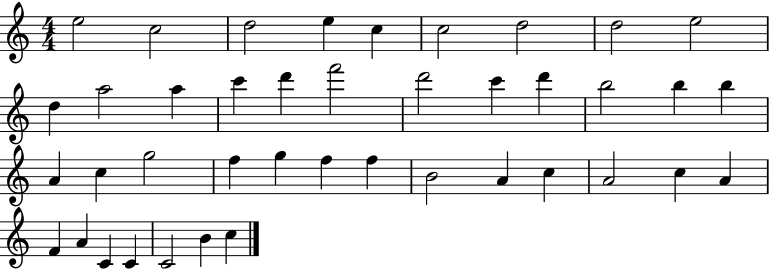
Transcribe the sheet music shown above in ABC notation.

X:1
T:
M:4/4
L:1/8
K:C
e4 c4 | d4 e2 c2 | c4 d4 | d4 e4 |
d2 a4 a2 | c'2 d'2 f'4 | d'4 c'2 d'2 | b4 b2 b2 |
A2 c2 g4 | f2 g2 f2 f2 | B4 A2 c2 | A4 c2 A2 |
F2 A2 C2 C2 | C4 B2 c2 |]